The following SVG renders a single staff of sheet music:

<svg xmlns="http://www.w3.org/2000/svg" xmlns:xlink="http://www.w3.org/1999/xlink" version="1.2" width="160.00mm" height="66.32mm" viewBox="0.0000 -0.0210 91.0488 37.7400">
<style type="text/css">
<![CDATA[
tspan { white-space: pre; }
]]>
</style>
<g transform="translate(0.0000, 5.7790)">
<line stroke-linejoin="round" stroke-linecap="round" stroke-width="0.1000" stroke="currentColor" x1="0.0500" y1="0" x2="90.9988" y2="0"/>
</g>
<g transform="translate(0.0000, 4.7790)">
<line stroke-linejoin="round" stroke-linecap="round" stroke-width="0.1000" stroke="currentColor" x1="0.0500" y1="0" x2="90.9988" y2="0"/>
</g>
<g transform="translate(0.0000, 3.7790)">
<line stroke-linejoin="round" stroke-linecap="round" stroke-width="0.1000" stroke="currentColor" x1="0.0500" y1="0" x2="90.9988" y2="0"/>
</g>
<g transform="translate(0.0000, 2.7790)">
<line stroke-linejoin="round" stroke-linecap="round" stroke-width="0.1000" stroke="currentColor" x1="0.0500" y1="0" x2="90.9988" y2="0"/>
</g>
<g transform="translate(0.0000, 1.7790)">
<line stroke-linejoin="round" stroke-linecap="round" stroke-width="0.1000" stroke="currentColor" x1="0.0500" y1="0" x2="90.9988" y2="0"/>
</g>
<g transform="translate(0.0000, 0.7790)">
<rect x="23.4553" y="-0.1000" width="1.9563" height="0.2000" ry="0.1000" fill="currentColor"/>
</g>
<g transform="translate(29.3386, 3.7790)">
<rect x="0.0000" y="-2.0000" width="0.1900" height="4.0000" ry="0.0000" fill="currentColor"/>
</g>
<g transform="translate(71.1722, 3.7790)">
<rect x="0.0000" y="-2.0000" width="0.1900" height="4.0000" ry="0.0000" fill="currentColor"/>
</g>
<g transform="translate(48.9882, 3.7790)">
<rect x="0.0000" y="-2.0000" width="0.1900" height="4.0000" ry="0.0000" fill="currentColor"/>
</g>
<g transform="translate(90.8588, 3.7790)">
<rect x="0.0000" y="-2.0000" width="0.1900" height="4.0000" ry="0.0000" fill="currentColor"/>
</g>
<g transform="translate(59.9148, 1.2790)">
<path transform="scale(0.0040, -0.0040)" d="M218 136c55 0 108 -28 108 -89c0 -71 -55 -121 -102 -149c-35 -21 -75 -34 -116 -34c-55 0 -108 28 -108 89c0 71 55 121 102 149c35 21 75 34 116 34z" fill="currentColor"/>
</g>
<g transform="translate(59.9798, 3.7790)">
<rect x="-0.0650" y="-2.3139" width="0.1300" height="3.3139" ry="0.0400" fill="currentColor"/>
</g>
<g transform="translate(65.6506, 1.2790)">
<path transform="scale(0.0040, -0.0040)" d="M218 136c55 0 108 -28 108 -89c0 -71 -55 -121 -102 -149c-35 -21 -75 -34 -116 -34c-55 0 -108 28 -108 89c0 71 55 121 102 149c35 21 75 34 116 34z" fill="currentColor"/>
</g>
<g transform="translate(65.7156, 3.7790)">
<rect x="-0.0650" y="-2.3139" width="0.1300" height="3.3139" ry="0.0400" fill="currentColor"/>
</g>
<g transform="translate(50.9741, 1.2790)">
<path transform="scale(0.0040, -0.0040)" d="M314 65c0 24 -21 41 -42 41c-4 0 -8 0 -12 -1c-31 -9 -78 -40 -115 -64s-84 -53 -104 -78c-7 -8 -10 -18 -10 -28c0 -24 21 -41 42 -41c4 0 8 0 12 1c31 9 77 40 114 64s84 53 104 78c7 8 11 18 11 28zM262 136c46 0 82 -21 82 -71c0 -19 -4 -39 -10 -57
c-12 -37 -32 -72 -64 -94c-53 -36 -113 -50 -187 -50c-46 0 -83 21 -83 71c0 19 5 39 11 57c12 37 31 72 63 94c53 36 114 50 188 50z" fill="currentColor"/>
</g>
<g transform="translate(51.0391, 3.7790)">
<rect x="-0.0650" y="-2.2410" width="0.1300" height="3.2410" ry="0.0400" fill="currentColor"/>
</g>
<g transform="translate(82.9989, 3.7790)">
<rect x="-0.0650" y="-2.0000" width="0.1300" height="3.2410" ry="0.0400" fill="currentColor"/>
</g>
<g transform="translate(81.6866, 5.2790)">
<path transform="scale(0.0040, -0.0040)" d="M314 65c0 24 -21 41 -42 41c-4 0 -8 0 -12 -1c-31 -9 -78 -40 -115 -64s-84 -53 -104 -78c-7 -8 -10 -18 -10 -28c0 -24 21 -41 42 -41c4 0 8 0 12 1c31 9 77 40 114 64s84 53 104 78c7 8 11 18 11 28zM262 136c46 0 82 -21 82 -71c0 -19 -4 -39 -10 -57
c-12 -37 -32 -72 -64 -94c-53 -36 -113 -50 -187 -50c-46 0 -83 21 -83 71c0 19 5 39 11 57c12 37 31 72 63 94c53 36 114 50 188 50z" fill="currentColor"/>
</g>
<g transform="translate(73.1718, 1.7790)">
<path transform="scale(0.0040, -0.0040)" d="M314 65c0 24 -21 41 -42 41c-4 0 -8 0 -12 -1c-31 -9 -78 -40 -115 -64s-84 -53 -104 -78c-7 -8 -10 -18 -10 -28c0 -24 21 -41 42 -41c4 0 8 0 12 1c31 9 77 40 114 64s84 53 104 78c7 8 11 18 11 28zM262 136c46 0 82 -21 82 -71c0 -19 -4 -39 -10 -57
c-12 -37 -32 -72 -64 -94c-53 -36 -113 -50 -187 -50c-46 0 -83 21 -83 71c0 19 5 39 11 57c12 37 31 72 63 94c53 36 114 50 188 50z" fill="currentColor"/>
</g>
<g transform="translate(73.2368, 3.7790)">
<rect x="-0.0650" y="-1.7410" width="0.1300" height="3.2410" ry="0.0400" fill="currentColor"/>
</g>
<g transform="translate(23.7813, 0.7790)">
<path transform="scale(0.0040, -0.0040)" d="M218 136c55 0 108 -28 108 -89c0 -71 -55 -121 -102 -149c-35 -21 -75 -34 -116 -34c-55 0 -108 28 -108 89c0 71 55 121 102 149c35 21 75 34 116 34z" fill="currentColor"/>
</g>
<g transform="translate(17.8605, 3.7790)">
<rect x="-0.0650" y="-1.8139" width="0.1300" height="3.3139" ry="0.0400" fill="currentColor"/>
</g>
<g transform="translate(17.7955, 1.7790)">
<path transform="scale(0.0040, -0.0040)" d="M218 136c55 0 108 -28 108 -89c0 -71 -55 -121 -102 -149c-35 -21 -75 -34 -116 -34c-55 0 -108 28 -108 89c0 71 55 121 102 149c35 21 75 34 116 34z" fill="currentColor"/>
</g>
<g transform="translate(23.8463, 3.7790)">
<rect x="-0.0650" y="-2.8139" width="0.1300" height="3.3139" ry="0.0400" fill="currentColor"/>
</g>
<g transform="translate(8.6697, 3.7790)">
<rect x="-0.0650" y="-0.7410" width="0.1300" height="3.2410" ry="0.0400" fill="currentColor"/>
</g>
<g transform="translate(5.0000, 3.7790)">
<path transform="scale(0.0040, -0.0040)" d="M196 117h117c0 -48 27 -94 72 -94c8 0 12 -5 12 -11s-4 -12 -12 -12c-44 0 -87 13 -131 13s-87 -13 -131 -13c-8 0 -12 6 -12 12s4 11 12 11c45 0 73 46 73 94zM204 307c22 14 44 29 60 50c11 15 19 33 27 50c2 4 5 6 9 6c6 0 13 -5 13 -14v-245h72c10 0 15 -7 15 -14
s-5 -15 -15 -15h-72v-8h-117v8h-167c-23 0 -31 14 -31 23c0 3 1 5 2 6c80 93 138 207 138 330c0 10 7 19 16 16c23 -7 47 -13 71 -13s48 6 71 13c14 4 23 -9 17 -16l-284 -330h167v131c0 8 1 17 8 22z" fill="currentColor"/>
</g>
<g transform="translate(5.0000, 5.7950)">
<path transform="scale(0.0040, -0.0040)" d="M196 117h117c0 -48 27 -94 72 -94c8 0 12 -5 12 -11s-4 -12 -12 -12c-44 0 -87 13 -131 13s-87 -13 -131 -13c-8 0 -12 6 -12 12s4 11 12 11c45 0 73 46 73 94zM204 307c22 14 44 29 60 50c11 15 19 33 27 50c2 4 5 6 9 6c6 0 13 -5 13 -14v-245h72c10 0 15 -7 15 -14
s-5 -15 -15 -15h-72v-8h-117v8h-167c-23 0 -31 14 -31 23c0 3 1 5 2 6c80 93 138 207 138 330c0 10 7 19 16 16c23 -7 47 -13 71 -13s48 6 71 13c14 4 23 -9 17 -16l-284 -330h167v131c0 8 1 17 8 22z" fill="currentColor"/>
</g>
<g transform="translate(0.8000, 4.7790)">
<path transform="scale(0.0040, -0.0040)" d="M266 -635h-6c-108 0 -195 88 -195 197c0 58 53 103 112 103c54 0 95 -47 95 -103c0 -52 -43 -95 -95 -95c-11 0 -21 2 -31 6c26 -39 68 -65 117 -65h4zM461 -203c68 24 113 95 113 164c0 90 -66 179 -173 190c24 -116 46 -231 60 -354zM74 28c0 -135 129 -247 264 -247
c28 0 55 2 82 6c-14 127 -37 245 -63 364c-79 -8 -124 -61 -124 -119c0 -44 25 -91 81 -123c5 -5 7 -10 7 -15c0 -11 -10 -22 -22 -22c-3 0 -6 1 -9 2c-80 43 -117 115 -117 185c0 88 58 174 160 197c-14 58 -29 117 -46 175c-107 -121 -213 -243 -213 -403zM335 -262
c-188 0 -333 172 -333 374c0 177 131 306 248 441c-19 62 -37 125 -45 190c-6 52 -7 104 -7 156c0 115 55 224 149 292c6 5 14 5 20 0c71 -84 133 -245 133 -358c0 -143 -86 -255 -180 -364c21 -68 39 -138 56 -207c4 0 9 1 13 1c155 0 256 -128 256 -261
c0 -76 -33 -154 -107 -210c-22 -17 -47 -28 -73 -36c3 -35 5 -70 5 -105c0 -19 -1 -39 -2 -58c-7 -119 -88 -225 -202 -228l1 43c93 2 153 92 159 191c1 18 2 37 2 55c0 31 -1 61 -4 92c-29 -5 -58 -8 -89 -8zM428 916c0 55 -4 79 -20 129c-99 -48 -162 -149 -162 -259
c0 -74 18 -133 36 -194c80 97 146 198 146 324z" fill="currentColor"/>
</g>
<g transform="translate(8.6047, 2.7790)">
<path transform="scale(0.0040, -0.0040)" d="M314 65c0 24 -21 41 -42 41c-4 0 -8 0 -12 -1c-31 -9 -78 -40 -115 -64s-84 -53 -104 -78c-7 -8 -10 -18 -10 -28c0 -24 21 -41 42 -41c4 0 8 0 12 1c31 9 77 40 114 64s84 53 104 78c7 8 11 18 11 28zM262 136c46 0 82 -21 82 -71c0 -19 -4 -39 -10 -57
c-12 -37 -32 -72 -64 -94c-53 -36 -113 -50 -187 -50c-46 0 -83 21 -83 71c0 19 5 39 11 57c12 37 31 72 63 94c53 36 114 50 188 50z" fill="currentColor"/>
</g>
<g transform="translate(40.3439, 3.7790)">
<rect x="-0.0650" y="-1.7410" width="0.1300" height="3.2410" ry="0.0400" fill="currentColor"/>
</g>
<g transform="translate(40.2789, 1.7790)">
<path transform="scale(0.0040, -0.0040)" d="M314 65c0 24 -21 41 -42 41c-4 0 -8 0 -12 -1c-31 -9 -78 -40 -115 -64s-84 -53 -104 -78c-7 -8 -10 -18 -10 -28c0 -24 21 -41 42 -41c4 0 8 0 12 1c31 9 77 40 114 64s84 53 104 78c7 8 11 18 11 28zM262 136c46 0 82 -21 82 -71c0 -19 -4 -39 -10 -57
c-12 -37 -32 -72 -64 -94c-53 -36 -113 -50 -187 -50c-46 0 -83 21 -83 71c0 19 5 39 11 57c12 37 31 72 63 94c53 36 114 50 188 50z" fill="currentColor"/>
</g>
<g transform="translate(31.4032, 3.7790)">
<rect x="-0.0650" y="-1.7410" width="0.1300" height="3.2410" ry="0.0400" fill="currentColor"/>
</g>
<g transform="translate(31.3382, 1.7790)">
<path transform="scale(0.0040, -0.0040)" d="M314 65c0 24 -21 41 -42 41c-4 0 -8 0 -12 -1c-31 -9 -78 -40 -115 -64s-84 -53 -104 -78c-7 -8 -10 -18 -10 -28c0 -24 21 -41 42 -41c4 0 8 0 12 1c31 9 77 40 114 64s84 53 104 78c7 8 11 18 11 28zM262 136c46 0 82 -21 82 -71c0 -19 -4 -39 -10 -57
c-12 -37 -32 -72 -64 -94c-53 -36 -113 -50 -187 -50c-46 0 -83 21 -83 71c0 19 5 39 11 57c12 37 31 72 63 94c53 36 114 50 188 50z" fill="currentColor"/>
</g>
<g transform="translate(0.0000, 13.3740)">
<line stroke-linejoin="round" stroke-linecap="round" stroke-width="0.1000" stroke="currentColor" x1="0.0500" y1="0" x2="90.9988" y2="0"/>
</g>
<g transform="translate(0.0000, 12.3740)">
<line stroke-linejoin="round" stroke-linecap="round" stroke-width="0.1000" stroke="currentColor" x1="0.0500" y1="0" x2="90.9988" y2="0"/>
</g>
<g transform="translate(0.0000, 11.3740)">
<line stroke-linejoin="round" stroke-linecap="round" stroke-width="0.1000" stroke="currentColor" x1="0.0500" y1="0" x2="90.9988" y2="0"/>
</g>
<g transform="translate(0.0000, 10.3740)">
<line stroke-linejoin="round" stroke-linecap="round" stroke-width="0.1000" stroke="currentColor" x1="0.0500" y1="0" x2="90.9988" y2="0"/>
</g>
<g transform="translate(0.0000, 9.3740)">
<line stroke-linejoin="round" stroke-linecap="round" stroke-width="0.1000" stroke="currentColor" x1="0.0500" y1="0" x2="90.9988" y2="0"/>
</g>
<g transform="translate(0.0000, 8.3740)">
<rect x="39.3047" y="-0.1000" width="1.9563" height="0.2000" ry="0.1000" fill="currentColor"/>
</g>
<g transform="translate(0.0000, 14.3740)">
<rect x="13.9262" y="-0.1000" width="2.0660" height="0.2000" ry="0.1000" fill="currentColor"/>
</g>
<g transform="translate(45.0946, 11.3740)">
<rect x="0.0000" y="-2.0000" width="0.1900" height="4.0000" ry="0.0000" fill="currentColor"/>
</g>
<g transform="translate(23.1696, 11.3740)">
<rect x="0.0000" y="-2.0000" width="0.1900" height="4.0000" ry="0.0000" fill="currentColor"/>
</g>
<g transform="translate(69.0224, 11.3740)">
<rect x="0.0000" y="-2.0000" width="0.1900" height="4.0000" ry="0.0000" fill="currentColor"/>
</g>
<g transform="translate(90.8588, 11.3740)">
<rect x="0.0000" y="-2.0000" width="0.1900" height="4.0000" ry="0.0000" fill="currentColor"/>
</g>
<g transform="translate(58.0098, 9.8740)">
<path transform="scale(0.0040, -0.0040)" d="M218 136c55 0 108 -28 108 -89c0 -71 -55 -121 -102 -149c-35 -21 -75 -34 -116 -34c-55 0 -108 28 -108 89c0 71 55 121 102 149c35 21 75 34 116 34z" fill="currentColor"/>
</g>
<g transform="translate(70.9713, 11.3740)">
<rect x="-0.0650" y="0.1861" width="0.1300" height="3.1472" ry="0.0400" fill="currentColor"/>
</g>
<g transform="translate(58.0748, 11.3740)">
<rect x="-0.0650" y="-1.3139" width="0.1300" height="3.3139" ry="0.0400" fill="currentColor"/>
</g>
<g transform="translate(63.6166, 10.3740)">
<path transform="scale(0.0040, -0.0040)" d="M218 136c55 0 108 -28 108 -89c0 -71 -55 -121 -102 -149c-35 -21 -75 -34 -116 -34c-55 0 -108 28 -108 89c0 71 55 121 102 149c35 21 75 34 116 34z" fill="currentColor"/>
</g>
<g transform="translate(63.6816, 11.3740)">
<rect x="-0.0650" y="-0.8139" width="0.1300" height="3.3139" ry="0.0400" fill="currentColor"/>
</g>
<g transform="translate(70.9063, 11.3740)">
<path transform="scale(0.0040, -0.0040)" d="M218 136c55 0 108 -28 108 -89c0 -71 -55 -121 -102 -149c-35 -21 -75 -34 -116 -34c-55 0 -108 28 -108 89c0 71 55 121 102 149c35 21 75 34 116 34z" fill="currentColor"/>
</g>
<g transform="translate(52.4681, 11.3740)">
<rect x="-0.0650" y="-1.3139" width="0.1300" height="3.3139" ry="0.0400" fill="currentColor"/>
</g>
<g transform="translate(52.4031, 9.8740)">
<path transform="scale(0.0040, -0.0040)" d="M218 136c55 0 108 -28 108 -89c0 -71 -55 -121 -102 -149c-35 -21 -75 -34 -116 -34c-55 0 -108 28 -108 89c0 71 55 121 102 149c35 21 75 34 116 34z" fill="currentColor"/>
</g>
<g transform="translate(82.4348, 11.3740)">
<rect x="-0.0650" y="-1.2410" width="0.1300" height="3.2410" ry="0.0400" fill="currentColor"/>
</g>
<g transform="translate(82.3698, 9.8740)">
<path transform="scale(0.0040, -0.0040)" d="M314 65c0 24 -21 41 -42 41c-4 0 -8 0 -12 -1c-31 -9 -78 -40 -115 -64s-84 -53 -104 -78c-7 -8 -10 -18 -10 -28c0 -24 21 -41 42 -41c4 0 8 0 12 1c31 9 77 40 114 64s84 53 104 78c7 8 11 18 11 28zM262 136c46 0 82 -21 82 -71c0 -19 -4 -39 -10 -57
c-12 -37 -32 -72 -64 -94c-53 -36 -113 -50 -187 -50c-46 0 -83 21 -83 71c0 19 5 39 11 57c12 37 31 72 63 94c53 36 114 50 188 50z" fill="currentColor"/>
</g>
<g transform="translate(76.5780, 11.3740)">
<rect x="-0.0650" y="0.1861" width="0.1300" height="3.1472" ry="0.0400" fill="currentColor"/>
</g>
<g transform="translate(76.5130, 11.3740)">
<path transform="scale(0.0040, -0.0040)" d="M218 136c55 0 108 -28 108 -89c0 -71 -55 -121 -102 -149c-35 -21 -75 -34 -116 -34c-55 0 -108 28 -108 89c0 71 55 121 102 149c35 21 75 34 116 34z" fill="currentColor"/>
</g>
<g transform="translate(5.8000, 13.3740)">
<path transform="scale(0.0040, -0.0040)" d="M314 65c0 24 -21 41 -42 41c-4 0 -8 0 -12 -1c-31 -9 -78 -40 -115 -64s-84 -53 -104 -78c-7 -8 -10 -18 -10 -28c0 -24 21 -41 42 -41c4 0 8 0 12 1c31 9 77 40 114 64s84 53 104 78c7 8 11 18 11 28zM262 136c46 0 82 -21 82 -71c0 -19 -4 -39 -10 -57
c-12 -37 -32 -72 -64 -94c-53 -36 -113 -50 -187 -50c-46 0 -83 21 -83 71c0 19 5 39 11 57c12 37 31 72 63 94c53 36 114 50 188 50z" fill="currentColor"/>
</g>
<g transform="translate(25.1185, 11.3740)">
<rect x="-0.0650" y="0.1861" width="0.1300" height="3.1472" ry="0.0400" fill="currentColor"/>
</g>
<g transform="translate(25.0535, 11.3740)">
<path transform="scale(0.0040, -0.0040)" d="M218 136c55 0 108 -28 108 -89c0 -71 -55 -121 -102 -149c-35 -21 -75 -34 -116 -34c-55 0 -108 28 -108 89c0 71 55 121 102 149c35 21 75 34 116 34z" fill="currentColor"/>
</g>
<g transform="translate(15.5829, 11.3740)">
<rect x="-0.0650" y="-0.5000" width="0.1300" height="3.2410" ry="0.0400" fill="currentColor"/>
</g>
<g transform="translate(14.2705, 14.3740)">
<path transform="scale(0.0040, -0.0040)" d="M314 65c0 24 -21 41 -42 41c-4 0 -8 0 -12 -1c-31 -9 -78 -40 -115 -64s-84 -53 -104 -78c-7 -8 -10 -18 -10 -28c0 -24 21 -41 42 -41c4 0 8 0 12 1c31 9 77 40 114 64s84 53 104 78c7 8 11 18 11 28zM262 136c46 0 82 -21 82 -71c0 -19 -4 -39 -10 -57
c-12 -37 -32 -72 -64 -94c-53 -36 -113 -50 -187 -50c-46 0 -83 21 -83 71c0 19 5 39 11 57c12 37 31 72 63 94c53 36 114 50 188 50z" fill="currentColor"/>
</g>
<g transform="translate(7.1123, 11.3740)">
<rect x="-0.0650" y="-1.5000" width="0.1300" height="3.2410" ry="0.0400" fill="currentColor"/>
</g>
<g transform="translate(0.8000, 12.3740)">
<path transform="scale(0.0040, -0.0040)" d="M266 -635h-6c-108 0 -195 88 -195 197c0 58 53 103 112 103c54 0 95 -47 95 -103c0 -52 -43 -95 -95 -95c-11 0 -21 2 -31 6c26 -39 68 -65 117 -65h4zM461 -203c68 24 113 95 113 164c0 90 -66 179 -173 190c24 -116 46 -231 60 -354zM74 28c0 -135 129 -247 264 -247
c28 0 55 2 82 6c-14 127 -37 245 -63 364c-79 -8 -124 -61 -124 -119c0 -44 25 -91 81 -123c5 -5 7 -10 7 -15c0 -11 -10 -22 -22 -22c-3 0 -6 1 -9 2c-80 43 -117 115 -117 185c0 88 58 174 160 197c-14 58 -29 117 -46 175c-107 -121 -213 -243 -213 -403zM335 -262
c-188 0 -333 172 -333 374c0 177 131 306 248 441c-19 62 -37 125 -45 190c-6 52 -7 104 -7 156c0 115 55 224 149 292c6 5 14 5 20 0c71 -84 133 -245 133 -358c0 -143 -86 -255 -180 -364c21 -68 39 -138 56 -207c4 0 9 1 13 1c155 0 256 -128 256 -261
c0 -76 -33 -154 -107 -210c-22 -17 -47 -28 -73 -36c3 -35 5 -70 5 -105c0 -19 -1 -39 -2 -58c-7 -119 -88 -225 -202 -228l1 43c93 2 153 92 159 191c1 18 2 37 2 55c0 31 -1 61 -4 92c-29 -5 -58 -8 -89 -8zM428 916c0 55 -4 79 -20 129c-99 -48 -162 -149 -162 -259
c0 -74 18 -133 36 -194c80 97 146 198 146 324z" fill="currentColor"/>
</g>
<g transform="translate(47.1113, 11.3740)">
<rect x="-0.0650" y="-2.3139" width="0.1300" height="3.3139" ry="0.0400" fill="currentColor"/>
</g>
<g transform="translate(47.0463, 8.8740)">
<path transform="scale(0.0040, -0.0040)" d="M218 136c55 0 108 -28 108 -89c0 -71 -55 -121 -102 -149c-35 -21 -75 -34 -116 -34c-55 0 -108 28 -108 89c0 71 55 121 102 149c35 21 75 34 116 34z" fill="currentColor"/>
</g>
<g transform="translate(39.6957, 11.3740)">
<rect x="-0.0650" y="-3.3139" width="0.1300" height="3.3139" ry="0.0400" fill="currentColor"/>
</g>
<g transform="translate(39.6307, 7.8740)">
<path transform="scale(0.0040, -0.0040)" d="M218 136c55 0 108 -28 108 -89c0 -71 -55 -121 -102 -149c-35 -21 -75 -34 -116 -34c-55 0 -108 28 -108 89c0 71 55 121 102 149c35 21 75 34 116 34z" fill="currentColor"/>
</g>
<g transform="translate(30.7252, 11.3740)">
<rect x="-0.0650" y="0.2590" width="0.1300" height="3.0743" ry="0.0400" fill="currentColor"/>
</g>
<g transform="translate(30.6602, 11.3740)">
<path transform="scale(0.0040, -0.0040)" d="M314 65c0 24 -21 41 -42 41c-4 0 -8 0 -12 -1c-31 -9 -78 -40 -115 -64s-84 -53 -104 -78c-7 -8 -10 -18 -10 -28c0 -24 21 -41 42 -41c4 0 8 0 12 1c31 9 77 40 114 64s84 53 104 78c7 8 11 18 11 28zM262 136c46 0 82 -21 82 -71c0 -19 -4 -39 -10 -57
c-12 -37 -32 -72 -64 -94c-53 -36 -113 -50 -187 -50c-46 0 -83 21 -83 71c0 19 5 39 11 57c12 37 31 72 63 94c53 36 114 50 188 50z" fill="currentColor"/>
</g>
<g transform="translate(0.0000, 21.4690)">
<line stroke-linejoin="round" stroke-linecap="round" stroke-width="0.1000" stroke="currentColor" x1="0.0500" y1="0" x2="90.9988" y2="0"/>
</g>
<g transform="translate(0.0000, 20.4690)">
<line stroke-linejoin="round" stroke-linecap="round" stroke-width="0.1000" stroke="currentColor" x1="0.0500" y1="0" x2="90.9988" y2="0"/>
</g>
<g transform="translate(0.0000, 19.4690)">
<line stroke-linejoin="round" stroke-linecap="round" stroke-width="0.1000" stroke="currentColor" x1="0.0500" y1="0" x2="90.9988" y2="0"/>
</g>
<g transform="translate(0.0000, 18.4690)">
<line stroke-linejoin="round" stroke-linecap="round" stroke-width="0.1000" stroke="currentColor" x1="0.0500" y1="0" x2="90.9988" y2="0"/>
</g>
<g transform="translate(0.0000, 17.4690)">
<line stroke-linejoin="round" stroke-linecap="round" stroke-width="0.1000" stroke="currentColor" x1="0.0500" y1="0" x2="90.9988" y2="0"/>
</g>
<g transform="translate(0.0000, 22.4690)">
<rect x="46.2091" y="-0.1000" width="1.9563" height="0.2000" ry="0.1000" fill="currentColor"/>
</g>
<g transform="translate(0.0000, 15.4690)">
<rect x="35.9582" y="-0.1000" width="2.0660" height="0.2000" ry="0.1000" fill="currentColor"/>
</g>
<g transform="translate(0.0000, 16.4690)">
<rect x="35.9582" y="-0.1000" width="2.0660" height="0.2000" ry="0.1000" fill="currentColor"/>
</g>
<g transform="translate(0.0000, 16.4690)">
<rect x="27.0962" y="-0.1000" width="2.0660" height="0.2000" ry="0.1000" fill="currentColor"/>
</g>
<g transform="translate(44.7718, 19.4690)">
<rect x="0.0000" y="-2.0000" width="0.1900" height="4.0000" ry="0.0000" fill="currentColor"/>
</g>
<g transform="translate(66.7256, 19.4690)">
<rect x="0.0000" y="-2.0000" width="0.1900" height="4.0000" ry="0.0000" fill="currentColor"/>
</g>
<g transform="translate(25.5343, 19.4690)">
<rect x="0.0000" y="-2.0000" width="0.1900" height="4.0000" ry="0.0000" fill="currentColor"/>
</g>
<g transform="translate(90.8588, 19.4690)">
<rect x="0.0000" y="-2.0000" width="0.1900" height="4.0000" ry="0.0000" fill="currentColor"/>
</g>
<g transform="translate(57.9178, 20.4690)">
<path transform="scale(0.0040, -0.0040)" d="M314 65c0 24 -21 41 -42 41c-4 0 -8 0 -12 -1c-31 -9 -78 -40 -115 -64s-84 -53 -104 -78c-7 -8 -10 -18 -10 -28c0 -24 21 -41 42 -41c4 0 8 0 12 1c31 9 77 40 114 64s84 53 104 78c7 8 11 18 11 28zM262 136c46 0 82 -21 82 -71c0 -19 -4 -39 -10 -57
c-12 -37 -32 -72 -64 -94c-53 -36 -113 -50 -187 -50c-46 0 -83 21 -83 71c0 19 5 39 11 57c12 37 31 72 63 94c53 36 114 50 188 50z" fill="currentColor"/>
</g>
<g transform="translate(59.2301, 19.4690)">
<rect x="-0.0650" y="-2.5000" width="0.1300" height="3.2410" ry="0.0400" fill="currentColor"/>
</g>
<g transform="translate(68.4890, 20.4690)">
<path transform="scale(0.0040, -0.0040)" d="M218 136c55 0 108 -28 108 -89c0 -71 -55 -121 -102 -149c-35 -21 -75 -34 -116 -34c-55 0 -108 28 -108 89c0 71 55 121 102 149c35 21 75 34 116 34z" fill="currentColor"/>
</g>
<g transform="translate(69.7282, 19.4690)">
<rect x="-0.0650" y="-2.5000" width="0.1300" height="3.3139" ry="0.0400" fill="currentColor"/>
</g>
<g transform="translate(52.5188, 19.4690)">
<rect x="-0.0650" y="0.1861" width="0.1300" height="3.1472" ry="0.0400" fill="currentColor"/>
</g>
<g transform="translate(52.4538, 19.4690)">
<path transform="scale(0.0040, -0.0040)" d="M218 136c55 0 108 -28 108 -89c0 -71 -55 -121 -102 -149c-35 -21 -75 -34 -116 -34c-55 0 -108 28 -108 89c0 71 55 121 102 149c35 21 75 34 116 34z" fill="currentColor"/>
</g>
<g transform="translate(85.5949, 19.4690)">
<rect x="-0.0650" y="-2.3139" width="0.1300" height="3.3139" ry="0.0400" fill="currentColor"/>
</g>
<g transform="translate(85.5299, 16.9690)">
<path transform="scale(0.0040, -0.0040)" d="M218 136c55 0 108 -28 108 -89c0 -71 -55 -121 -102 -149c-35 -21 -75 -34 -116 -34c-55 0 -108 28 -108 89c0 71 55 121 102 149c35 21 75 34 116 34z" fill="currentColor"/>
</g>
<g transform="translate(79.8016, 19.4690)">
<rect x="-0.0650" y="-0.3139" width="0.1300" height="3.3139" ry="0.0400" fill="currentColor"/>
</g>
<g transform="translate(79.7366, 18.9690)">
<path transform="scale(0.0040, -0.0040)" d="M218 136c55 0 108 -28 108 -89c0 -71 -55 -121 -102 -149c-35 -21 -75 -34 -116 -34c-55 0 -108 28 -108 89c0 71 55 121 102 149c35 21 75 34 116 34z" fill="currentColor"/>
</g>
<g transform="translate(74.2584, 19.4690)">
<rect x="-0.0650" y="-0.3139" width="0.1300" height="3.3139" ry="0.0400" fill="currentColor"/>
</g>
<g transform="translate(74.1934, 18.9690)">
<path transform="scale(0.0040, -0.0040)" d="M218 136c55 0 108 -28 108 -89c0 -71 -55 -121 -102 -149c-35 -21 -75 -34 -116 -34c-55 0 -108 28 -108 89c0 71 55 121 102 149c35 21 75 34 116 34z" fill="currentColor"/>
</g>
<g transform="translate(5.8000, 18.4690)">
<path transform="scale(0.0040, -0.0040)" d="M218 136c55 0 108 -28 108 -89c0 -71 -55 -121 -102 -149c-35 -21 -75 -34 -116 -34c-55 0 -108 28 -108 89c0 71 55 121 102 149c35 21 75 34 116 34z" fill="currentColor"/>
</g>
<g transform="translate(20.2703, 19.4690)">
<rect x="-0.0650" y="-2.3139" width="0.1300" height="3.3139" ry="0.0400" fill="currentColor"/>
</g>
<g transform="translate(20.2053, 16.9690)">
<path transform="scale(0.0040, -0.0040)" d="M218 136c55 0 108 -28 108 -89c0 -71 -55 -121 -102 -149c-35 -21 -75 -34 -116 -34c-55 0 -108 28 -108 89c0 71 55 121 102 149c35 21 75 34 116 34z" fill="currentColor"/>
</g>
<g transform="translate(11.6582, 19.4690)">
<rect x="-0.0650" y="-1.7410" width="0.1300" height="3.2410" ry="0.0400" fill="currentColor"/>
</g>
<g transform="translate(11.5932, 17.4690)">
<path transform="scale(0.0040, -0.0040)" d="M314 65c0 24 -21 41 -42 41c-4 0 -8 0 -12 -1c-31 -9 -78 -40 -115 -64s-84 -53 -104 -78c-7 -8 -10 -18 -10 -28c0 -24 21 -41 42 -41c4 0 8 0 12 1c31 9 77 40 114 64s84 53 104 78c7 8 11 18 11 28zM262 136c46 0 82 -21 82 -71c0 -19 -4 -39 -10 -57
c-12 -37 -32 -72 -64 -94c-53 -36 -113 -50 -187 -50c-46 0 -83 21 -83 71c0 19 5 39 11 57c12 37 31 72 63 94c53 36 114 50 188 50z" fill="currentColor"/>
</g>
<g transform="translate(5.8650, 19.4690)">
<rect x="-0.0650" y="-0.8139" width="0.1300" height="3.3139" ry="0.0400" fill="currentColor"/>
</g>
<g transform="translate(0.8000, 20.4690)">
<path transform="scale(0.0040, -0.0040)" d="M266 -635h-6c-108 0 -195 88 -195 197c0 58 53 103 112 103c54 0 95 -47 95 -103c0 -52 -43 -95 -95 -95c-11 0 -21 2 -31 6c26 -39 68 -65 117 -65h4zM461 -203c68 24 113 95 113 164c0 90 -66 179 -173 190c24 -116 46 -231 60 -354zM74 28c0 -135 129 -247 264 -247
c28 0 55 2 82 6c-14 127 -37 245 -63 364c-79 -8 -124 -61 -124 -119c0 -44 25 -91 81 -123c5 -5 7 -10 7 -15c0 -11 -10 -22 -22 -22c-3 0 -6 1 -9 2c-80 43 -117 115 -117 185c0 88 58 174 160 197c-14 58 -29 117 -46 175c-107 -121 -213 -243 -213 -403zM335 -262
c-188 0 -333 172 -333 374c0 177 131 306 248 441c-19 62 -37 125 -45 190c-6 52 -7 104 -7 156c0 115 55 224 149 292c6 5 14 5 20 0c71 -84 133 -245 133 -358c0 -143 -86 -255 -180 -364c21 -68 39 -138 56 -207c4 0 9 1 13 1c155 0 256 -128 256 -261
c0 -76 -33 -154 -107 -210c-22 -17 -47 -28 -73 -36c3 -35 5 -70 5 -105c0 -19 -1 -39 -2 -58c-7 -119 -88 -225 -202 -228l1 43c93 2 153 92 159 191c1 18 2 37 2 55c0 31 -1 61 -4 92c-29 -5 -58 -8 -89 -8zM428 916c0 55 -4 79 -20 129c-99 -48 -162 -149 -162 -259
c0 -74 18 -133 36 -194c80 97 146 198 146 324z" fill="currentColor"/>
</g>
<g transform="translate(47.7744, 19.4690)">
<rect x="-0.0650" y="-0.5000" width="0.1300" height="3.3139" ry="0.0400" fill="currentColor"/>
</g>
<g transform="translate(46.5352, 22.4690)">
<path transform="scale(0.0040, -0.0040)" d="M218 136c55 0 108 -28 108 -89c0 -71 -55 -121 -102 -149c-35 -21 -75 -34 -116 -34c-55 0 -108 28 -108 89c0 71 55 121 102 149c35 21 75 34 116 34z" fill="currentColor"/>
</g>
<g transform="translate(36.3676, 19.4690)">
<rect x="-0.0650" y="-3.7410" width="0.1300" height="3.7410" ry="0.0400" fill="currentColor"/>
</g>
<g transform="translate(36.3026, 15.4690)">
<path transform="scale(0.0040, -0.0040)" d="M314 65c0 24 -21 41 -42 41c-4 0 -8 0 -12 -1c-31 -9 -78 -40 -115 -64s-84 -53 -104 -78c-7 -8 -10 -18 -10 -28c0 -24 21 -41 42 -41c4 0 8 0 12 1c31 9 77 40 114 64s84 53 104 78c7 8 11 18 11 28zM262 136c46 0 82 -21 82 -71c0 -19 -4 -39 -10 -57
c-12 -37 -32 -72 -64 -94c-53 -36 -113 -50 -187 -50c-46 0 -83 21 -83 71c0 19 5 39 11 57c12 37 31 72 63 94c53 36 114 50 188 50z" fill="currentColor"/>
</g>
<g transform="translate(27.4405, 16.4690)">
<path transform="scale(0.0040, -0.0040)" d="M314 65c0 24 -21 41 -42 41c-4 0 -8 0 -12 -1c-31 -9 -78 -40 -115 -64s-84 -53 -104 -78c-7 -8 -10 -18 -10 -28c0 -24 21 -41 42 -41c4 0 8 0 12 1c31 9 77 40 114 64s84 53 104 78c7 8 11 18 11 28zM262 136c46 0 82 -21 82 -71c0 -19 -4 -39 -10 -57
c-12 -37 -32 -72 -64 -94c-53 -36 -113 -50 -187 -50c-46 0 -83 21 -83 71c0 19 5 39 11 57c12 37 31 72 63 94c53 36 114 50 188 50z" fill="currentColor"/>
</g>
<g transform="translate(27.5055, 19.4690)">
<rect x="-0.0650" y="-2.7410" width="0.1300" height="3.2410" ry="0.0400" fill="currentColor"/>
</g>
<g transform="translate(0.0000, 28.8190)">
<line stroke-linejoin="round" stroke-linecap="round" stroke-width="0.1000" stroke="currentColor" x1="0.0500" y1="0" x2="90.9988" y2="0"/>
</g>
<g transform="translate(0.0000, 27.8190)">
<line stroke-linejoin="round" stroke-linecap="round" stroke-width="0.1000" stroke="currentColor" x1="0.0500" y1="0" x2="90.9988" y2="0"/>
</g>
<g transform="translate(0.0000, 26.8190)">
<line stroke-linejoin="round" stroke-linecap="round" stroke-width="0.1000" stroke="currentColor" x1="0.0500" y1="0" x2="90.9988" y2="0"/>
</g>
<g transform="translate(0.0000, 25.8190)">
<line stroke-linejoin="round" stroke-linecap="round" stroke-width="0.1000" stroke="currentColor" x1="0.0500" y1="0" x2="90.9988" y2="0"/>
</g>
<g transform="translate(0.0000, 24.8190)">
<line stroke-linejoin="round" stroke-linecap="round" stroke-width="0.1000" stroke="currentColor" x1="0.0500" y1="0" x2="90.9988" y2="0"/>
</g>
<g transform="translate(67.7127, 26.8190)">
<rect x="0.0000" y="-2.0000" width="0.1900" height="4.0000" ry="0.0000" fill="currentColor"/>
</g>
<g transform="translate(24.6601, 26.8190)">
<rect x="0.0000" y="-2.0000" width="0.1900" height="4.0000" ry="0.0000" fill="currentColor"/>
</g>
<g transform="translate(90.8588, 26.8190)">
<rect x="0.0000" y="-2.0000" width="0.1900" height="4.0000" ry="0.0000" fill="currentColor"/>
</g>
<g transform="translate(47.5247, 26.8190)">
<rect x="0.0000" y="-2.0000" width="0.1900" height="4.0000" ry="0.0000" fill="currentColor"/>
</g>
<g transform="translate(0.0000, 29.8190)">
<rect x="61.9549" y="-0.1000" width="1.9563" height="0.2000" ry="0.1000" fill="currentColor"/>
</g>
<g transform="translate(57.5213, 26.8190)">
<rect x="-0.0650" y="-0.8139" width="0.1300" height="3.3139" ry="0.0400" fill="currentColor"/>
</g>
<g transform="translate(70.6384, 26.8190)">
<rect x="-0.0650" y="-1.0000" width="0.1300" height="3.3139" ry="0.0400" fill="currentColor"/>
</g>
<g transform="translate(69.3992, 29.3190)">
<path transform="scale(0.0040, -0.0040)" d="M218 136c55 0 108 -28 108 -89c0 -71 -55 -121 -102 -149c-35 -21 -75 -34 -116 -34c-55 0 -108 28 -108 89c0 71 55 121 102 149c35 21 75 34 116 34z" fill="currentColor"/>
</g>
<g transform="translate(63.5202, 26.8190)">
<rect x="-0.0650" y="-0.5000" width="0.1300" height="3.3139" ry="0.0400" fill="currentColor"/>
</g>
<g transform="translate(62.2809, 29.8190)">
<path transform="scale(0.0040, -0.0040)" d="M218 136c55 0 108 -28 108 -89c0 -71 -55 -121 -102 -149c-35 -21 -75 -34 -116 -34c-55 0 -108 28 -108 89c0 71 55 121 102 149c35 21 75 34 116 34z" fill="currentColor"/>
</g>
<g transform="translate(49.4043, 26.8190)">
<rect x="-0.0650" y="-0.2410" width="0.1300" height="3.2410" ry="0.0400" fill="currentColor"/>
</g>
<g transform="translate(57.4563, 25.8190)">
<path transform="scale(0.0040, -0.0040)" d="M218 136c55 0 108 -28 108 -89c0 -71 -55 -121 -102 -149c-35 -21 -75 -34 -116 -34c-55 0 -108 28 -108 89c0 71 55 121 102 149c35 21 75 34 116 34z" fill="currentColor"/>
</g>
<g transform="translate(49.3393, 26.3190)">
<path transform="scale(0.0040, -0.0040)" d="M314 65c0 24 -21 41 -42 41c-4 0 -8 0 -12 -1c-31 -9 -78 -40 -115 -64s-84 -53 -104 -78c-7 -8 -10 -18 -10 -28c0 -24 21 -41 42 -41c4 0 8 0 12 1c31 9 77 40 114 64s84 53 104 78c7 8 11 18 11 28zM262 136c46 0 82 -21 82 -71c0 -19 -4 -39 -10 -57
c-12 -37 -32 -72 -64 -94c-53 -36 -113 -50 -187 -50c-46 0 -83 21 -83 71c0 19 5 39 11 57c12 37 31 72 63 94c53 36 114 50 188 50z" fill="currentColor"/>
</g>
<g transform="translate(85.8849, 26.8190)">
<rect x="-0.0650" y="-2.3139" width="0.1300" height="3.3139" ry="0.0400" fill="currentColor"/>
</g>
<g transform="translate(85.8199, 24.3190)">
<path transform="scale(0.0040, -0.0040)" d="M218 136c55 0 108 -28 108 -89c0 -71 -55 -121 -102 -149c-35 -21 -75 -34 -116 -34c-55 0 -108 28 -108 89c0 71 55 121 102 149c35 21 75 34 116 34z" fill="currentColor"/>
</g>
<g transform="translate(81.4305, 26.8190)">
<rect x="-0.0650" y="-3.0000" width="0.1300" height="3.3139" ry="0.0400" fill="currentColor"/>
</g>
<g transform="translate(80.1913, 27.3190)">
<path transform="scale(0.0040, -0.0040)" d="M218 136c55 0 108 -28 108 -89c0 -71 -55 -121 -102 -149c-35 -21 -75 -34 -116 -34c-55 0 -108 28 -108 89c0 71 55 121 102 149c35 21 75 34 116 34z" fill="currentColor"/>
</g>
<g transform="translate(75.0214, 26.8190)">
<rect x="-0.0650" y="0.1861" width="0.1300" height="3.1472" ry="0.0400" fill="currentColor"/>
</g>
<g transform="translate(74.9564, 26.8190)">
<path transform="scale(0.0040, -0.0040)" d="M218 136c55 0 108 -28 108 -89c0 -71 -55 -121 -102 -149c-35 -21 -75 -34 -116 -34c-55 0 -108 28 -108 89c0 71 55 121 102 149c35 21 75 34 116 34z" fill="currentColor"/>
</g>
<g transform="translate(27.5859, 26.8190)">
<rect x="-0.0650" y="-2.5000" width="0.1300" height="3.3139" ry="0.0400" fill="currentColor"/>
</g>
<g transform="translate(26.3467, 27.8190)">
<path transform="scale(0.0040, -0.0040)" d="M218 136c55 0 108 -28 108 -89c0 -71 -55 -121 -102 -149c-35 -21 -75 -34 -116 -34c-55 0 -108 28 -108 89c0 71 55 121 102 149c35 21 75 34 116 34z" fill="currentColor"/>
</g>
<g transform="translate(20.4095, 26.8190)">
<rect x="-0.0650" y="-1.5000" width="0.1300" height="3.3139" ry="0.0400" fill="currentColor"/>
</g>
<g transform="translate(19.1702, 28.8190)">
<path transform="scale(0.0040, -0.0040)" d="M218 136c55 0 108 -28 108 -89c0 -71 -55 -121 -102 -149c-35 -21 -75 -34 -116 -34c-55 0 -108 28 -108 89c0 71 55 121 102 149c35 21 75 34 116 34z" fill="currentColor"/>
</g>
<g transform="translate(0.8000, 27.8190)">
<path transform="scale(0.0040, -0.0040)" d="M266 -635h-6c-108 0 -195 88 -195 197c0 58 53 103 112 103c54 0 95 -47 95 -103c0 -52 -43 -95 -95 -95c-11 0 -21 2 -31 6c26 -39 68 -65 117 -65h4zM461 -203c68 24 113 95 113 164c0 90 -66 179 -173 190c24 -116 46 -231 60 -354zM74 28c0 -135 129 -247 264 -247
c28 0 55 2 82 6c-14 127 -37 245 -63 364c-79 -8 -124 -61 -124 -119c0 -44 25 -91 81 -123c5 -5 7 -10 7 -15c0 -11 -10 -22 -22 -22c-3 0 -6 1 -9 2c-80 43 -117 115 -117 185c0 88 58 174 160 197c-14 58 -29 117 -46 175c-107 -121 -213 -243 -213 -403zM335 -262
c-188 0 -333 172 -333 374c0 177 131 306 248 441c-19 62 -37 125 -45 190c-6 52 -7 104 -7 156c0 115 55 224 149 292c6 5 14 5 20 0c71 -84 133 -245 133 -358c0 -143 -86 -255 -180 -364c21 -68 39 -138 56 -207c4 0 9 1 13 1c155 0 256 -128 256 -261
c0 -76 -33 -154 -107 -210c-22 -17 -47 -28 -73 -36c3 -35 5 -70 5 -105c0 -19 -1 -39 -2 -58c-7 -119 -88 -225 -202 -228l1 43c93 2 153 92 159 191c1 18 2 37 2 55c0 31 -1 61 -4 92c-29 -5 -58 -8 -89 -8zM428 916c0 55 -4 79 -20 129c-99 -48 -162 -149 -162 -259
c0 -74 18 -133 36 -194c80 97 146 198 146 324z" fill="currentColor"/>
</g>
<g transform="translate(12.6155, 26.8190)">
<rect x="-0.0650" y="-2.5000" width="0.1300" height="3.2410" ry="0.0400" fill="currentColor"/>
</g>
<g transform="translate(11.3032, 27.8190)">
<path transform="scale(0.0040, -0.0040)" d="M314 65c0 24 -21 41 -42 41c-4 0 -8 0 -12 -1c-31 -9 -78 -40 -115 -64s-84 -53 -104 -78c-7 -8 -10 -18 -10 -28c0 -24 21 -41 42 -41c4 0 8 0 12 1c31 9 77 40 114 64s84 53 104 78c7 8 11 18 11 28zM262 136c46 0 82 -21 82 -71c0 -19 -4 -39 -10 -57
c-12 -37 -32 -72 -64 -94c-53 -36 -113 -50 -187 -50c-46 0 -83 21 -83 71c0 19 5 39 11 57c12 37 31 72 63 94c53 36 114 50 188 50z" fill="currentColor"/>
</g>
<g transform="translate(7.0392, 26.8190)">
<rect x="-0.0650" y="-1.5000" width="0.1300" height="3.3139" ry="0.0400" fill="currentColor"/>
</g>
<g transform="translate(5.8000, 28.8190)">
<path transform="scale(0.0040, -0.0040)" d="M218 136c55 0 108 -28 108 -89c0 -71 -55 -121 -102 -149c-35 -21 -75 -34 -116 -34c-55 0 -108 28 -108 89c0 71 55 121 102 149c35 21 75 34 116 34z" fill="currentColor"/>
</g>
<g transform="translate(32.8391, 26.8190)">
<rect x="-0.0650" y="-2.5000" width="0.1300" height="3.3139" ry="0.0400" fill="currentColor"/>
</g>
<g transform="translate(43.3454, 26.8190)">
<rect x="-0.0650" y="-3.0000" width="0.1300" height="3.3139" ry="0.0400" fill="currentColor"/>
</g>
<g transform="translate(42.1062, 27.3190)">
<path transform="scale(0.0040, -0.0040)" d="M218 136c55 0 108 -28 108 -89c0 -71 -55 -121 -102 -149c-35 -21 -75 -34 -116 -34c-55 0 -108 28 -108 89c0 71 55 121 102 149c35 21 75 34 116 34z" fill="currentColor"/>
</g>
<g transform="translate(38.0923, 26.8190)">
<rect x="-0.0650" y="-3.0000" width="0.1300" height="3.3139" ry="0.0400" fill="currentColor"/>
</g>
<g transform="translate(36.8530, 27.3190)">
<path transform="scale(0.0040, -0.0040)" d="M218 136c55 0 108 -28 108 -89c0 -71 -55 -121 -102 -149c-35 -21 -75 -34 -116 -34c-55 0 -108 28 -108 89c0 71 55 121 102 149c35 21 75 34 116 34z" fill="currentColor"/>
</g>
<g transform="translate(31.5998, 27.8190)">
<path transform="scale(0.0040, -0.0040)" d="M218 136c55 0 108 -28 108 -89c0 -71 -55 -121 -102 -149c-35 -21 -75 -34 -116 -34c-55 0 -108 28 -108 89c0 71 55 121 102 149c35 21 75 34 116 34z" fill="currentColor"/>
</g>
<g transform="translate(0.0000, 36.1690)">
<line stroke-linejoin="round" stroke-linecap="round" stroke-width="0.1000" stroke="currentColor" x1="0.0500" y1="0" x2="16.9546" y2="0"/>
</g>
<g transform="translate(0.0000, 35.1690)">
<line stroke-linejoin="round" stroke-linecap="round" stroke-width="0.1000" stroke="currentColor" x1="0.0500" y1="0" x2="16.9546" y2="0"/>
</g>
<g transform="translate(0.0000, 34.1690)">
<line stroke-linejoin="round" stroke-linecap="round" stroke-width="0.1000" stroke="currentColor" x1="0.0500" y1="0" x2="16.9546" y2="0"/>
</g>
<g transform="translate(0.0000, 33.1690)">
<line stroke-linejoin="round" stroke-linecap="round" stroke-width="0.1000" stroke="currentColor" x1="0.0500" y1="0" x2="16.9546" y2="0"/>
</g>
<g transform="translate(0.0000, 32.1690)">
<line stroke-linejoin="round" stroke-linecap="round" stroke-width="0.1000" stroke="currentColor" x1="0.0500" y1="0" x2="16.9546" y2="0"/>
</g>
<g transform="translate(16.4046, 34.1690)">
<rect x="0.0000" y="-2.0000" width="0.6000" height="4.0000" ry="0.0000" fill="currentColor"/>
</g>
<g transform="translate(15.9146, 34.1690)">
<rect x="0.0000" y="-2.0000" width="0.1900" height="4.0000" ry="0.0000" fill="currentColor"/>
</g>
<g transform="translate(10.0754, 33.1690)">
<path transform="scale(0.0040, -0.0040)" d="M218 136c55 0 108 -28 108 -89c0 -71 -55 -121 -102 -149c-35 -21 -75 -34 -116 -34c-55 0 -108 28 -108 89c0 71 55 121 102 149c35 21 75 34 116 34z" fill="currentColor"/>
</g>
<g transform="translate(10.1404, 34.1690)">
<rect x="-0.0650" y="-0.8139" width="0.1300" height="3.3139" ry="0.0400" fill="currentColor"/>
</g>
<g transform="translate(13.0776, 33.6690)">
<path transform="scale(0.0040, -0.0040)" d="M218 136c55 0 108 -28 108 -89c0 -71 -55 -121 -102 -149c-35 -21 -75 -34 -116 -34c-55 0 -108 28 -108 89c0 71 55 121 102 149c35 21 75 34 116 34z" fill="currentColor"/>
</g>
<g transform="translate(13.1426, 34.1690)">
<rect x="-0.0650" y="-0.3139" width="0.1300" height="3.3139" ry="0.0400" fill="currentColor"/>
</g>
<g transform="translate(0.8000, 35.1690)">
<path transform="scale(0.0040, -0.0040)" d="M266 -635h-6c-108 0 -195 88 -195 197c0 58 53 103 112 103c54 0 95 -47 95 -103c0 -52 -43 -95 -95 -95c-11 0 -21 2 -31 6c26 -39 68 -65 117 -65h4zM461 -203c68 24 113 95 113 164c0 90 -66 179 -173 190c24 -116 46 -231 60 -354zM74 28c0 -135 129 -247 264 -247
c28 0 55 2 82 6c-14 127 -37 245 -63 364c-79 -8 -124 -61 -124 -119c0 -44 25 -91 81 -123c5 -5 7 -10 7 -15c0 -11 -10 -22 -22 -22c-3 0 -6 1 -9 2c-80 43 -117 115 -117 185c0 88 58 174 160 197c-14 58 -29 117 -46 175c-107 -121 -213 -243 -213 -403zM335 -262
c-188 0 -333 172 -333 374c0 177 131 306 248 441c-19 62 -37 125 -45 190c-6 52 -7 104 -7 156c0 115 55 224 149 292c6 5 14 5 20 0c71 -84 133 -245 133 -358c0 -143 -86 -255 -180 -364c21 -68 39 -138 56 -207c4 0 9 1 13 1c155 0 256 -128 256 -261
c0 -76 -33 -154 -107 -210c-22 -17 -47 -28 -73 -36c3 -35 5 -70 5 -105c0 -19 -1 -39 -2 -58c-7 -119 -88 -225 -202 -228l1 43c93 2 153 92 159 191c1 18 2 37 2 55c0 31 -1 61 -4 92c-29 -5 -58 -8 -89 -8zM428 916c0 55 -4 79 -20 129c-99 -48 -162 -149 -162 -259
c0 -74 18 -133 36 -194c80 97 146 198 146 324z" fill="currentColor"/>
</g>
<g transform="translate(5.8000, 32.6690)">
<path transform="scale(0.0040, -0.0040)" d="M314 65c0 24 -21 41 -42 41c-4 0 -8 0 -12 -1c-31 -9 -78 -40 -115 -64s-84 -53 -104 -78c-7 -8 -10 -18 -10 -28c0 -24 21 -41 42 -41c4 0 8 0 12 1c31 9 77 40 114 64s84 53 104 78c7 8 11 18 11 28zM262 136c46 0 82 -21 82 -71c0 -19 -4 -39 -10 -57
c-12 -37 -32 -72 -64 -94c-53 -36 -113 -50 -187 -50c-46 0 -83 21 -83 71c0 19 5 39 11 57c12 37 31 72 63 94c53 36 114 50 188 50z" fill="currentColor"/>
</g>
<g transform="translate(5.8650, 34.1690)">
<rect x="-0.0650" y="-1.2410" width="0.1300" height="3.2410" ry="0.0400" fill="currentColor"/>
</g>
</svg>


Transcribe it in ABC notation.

X:1
T:
M:4/4
L:1/8
K:C
d4 f2 a2 | f4 f4 | g4 g2 g2 | f4 F4 |
E4 C4 | B2 B4 b2 | g2 e2 e2 d2 | B2 B2 e4 |
d2 f4 g2 | a4 c'4 | C2 B2 G4 | G2 c2 c2 g2 |
E2 G4 E2 | G2 G2 A2 A2 | c4 d2 C2 | D2 B2 A2 g2 |
e4 d2 c2 |]